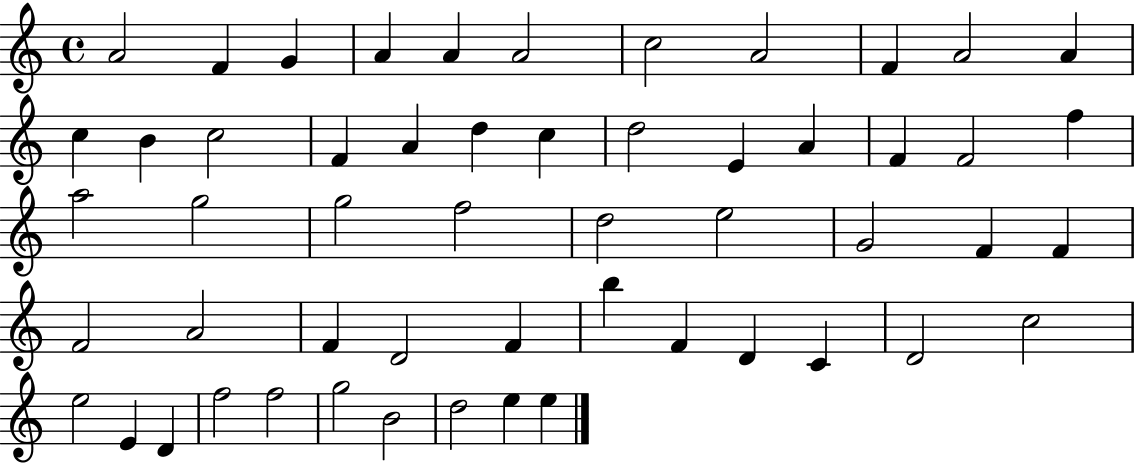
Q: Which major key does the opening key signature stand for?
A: C major